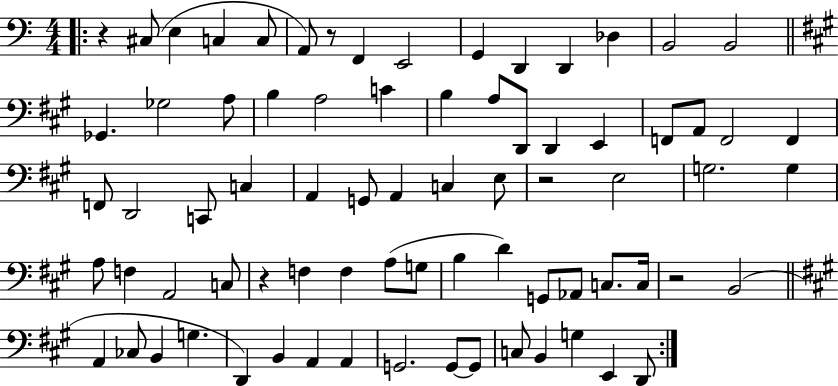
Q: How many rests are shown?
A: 5